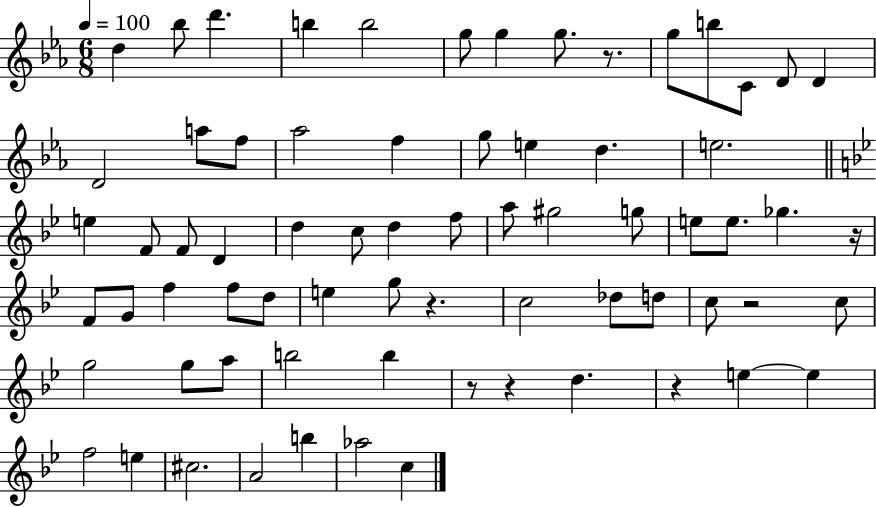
{
  \clef treble
  \numericTimeSignature
  \time 6/8
  \key ees \major
  \tempo 4 = 100
  d''4 bes''8 d'''4. | b''4 b''2 | g''8 g''4 g''8. r8. | g''8 b''8 c'8 d'8 d'4 | \break d'2 a''8 f''8 | aes''2 f''4 | g''8 e''4 d''4. | e''2. | \break \bar "||" \break \key bes \major e''4 f'8 f'8 d'4 | d''4 c''8 d''4 f''8 | a''8 gis''2 g''8 | e''8 e''8. ges''4. r16 | \break f'8 g'8 f''4 f''8 d''8 | e''4 g''8 r4. | c''2 des''8 d''8 | c''8 r2 c''8 | \break g''2 g''8 a''8 | b''2 b''4 | r8 r4 d''4. | r4 e''4~ e''4 | \break f''2 e''4 | cis''2. | a'2 b''4 | aes''2 c''4 | \break \bar "|."
}